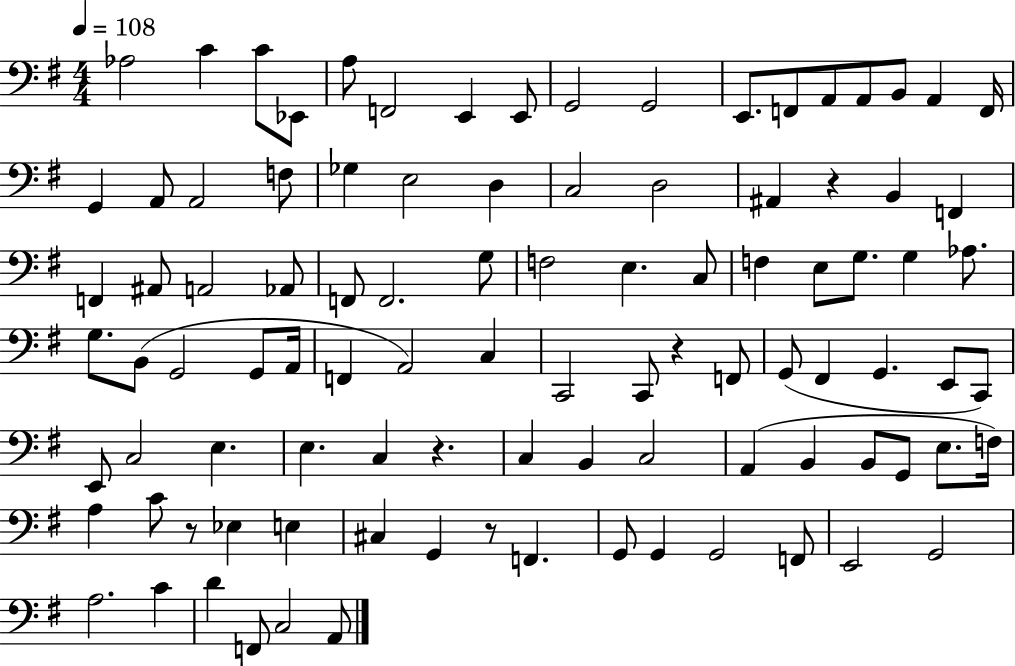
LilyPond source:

{
  \clef bass
  \numericTimeSignature
  \time 4/4
  \key g \major
  \tempo 4 = 108
  aes2 c'4 c'8 ees,8 | a8 f,2 e,4 e,8 | g,2 g,2 | e,8. f,8 a,8 a,8 b,8 a,4 f,16 | \break g,4 a,8 a,2 f8 | ges4 e2 d4 | c2 d2 | ais,4 r4 b,4 f,4 | \break f,4 ais,8 a,2 aes,8 | f,8 f,2. g8 | f2 e4. c8 | f4 e8 g8. g4 aes8. | \break g8. b,8( g,2 g,8 a,16 | f,4 a,2) c4 | c,2 c,8 r4 f,8 | g,8( fis,4 g,4. e,8 c,8) | \break e,8 c2 e4. | e4. c4 r4. | c4 b,4 c2 | a,4( b,4 b,8 g,8 e8. f16) | \break a4 c'8 r8 ees4 e4 | cis4 g,4 r8 f,4. | g,8 g,4 g,2 f,8 | e,2 g,2 | \break a2. c'4 | d'4 f,8 c2 a,8 | \bar "|."
}